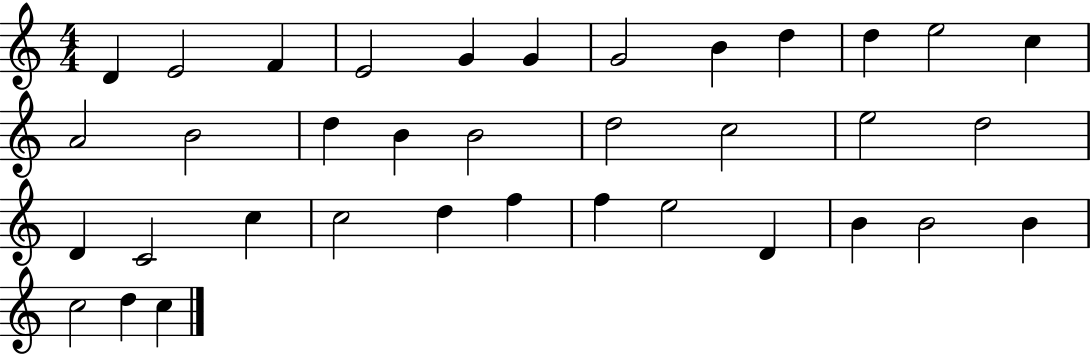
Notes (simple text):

D4/q E4/h F4/q E4/h G4/q G4/q G4/h B4/q D5/q D5/q E5/h C5/q A4/h B4/h D5/q B4/q B4/h D5/h C5/h E5/h D5/h D4/q C4/h C5/q C5/h D5/q F5/q F5/q E5/h D4/q B4/q B4/h B4/q C5/h D5/q C5/q